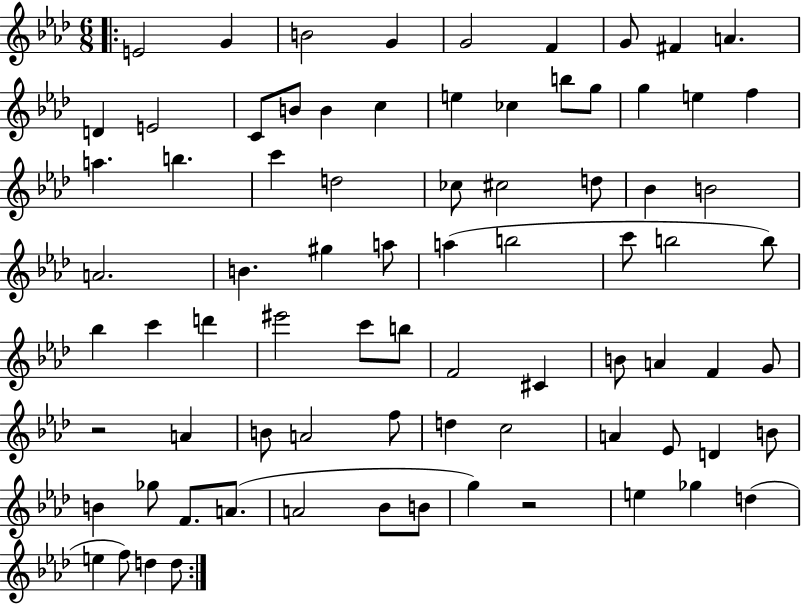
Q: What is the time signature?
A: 6/8